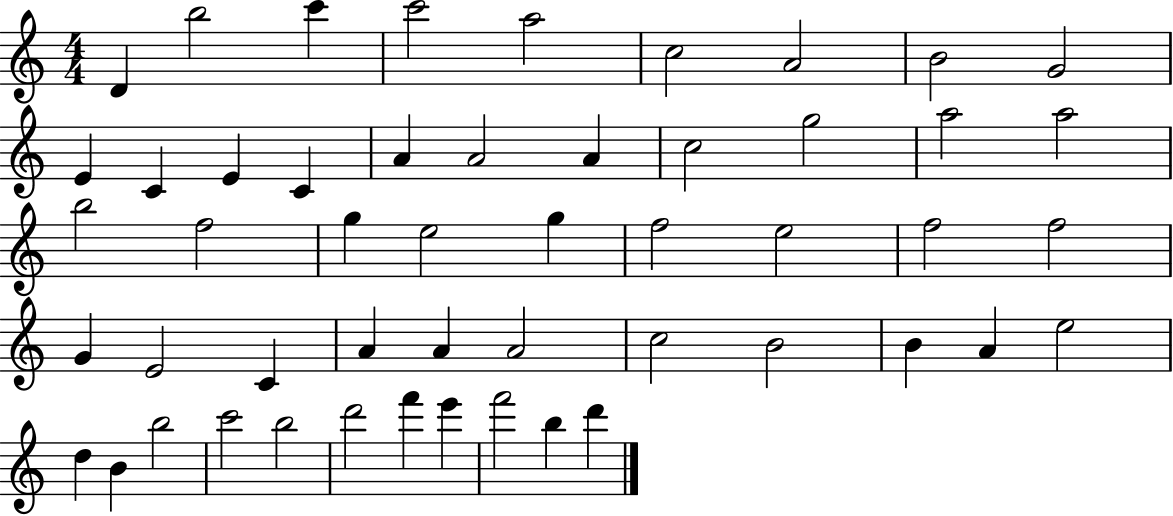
X:1
T:
M:4/4
L:1/8
K:C
D2 b4 c'2 | c'4 a4 | c4 A4 | B4 G4 |
E2 C2 E2 C2 | A2 A4 A2 | c4 g4 | a4 a4 |
b4 f4 | g2 e4 g2 | f4 e4 | f4 f4 |
G2 E4 C2 | A2 A2 A4 | c4 B4 | B2 A2 e4 |
d2 B2 b4 | c'4 b4 | d'4 f'2 e'2 | f'4 b2 d'2 |]